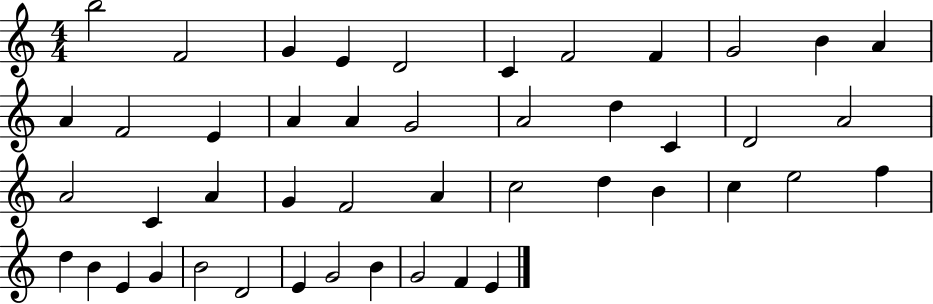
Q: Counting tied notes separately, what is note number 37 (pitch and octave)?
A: E4